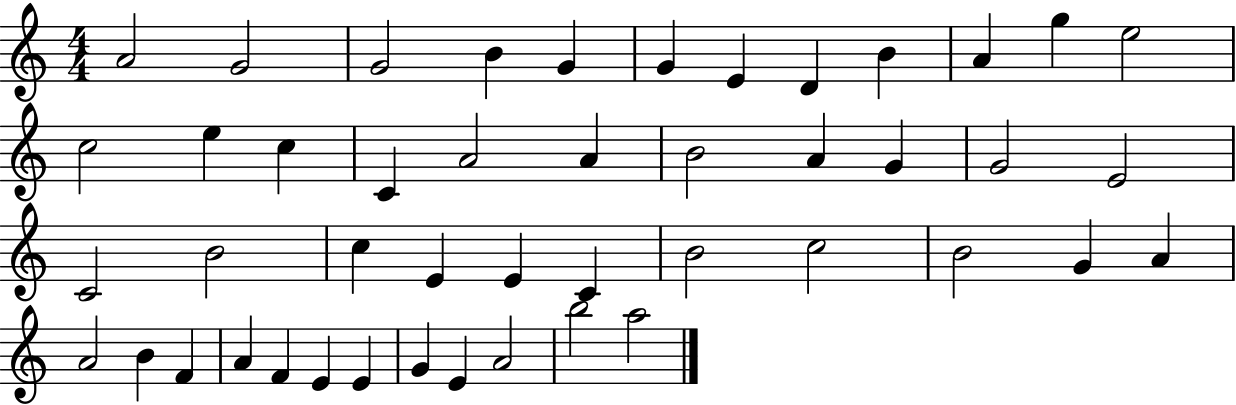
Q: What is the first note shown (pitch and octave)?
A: A4